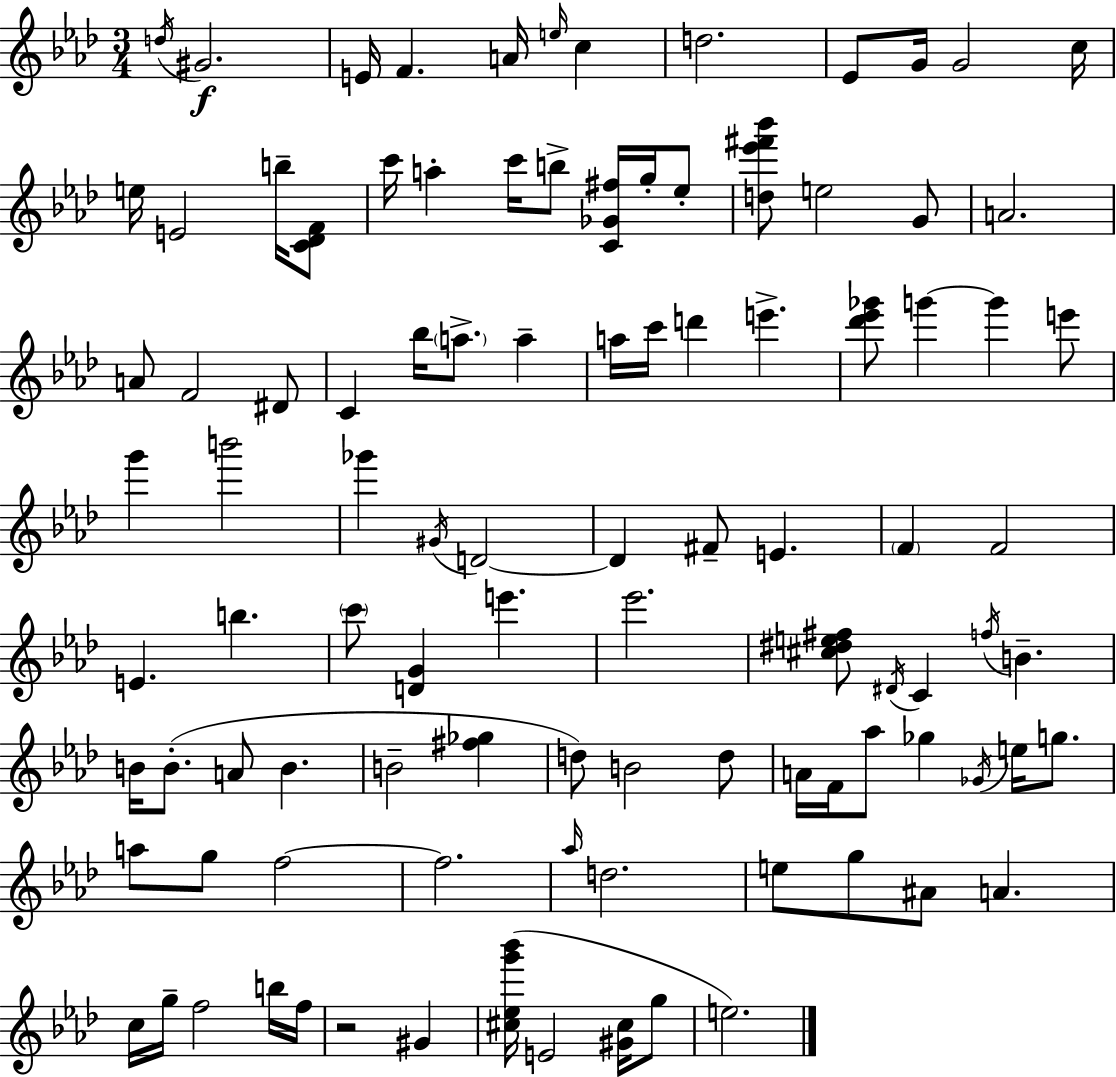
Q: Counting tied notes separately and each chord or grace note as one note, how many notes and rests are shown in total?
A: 101